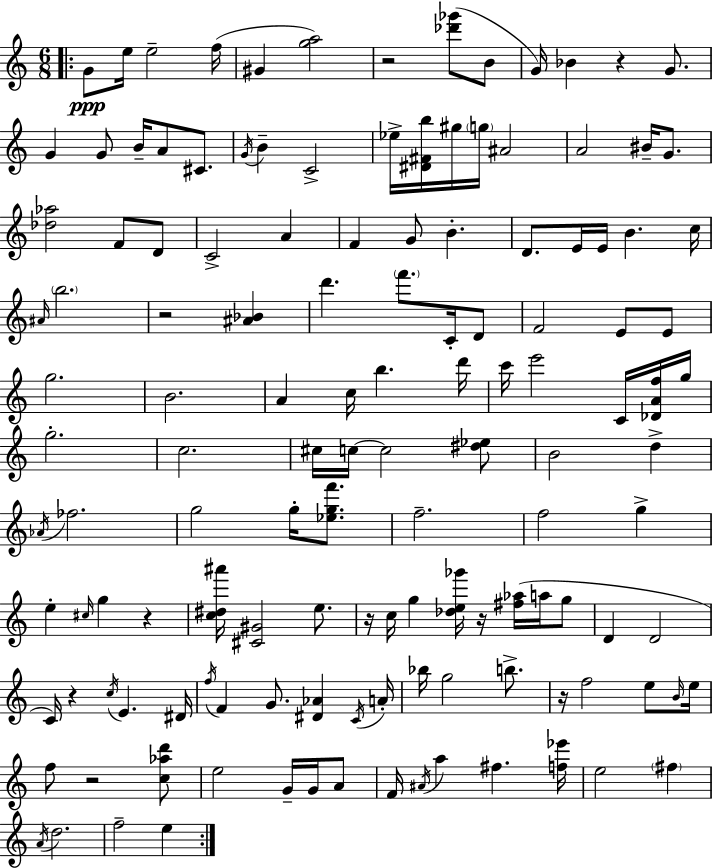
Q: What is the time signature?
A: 6/8